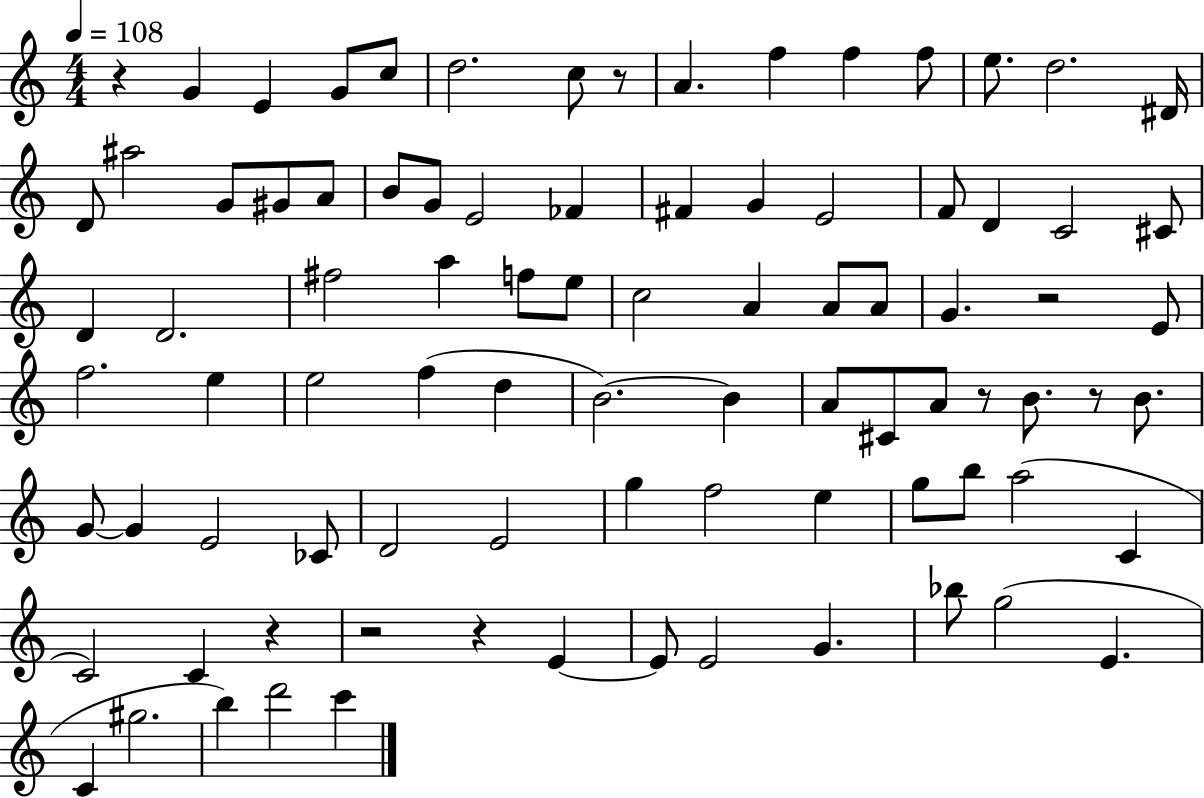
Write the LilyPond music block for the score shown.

{
  \clef treble
  \numericTimeSignature
  \time 4/4
  \key c \major
  \tempo 4 = 108
  r4 g'4 e'4 g'8 c''8 | d''2. c''8 r8 | a'4. f''4 f''4 f''8 | e''8. d''2. dis'16 | \break d'8 ais''2 g'8 gis'8 a'8 | b'8 g'8 e'2 fes'4 | fis'4 g'4 e'2 | f'8 d'4 c'2 cis'8 | \break d'4 d'2. | fis''2 a''4 f''8 e''8 | c''2 a'4 a'8 a'8 | g'4. r2 e'8 | \break f''2. e''4 | e''2 f''4( d''4 | b'2.~) b'4 | a'8 cis'8 a'8 r8 b'8. r8 b'8. | \break g'8~ g'4 e'2 ces'8 | d'2 e'2 | g''4 f''2 e''4 | g''8 b''8 a''2( c'4 | \break c'2) c'4 r4 | r2 r4 e'4~ | e'8 e'2 g'4. | bes''8 g''2( e'4. | \break c'4 gis''2. | b''4) d'''2 c'''4 | \bar "|."
}